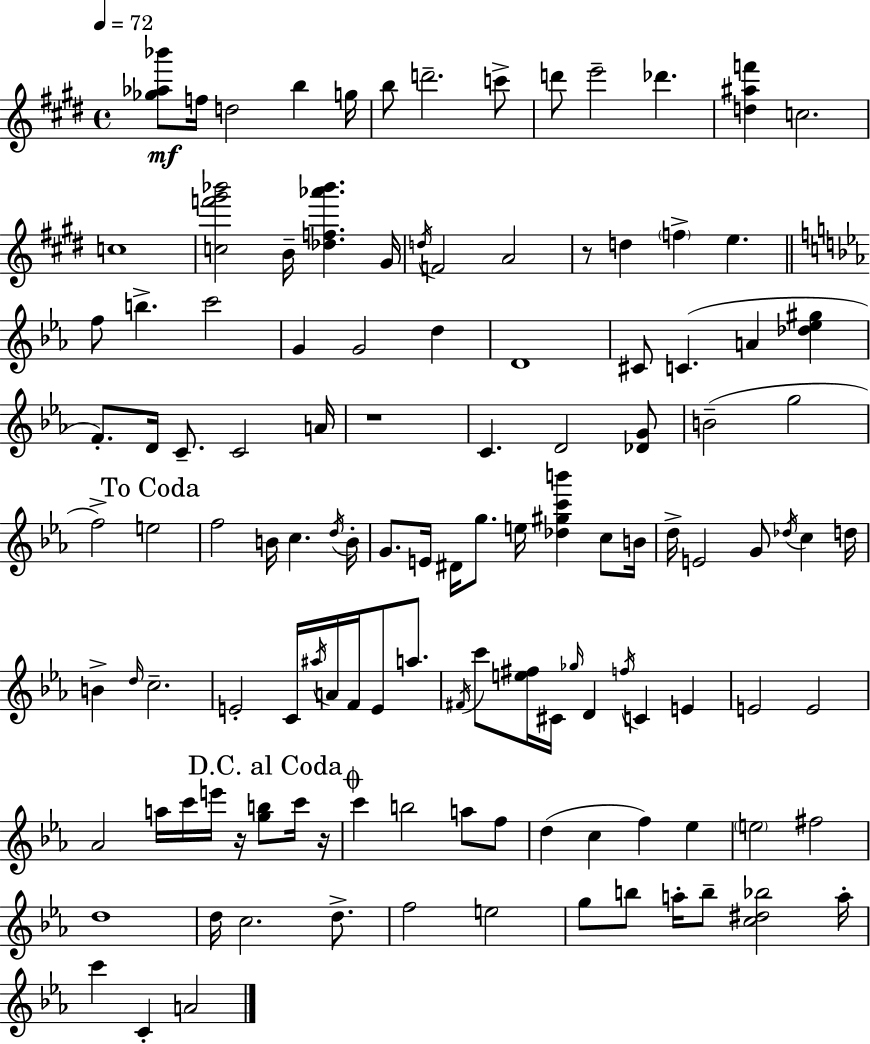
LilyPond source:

{
  \clef treble
  \time 4/4
  \defaultTimeSignature
  \key e \major
  \tempo 4 = 72
  <ges'' aes'' bes'''>8\mf f''16 d''2 b''4 g''16 | b''8 d'''2.-- c'''8-> | d'''8 e'''2-- des'''4. | <d'' ais'' f'''>4 c''2. | \break c''1 | <c'' f''' gis''' bes'''>2 b'16-- <des'' f'' aes''' bes'''>4. gis'16 | \acciaccatura { d''16 } f'2 a'2 | r8 d''4 \parenthesize f''4-> e''4. | \break \bar "||" \break \key ees \major f''8 b''4.-> c'''2 | g'4 g'2 d''4 | d'1 | cis'8 c'4.( a'4 <des'' ees'' gis''>4 | \break f'8.-.) d'16 c'8.-- c'2 a'16 | r1 | c'4. d'2 <des' g'>8 | b'2--( g''2 | \break f''2->) e''2 | \once \override Score.RehearsalMark.break-visibility = #begin-of-line-invisible \once \override Score.RehearsalMark.self-alignment-X = #RIGHT \mark "To Coda" f''2 b'16 c''4. \acciaccatura { d''16 } b'16-. | g'8. e'16 dis'16 g''8. e''16 <des'' gis'' c''' b'''>4 c''8 b'16 | d''16-> e'2 g'8 \acciaccatura { des''16 } c''4 d''16 | \break b'4-> \grace { d''16 } c''2.-- | e'2-. c'16 \acciaccatura { ais''16 } a'16 f'16 e'8 a''8. | \acciaccatura { fis'16 } c'''8 <e'' fis''>16 cis'16 \grace { ges''16 } d'4 \acciaccatura { f''16 } c'4 e'4 | e'2 e'2 | \break aes'2 a''16 c'''16 e'''16 r16 <g'' b''>8 c'''16 r16 | \once \override Score.RehearsalMark.break-visibility = #begin-of-line-invisible \once \override Score.RehearsalMark.self-alignment-X = #RIGHT \mark "D.C. al Coda" <>^\markup { \musicglyph "scripts.coda" } c'''4 b''2 a''8 f''8 | d''4( c''4 f''4) ees''4 | \parenthesize e''2 fis''2 | \break d''1 | d''16 c''2. d''8.-> | f''2 e''2 | g''8 b''8 a''16-. b''8-- <c'' dis'' bes''>2 a''16-. | \break c'''4 c'4-. a'2 | \bar "|."
}